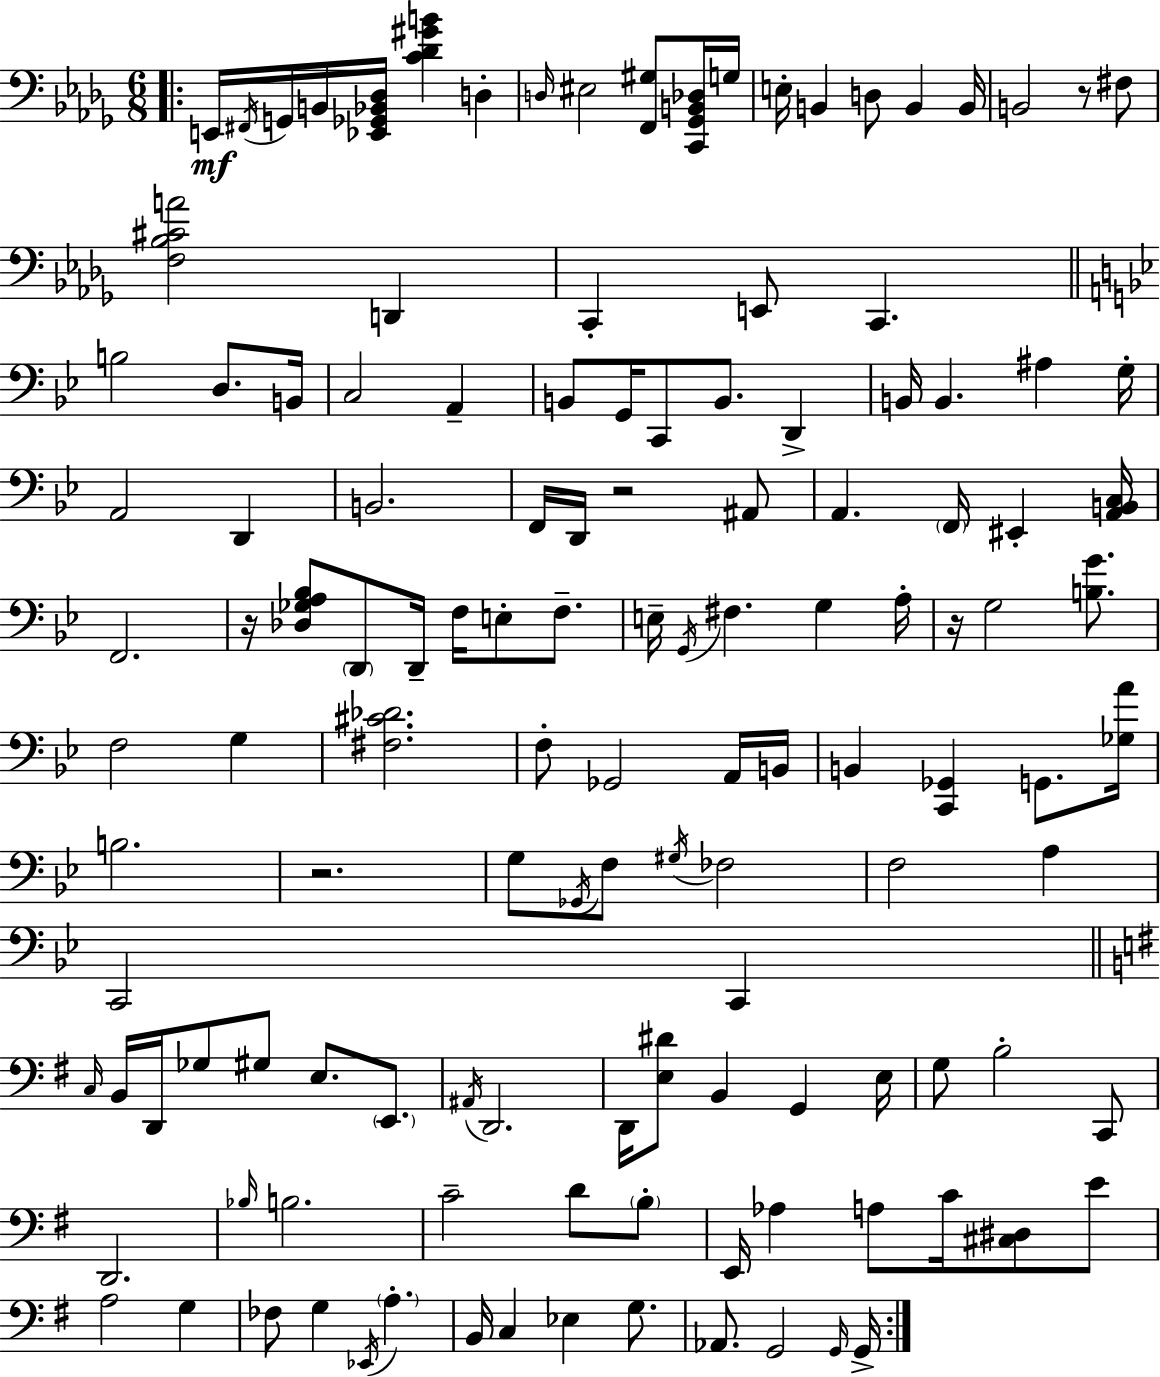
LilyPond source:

{
  \clef bass
  \numericTimeSignature
  \time 6/8
  \key bes \minor
  \repeat volta 2 { \bar ".|:" e,16\mf \acciaccatura { fis,16 } g,16 b,16 <ees, ges, bes, des>16 <c' des' gis' b'>4 d4-. | \grace { d16 } eis2 <f, gis>8 <c, ges, b, des>16 g16 | e16-. b,4 d8 b,4 b,16 | b,2 r8 fis8 | \break <f bes cis' a'>2 d,4 | c,4-. e,8 c,4. | \bar "||" \break \key bes \major b2 d8. b,16 | c2 a,4-- | b,8 g,16 c,8 b,8. d,4-> | b,16 b,4. ais4 g16-. | \break a,2 d,4 | b,2. | f,16 d,16 r2 ais,8 | a,4. \parenthesize f,16 eis,4-. <a, b, c>16 | \break f,2. | r16 <des ges a bes>8 \parenthesize d,8 d,16-- f16 e8-. f8.-- | e16-- \acciaccatura { g,16 } fis4. g4 a16-. | r16 g2 <b g'>8. | \break f2 g4 | <fis cis' des'>2. | f8-. ges,2 a,16 b,16 | b,4 <c, ges,>4 g,8. <ges a'>16 | \break b2. | r2. | g8 \acciaccatura { ges,16 } f8 \acciaccatura { gis16 } fes2 | f2 a4 | \break c,2 c,4 | \bar "||" \break \key g \major \grace { c16 } b,16 d,16 ges8 gis8 e8. \parenthesize e,8. | \acciaccatura { ais,16 } d,2. | d,16 <e dis'>8 b,4 g,4 e16 | g8 b2-. c,8 | \break d,2. | \grace { bes16 } b2. | c'2-- d'8 \parenthesize b8-. | e,16 aes4 a8 c'16 <cis dis>8 e'8 | \break a2 g4 | fes8 g4 \acciaccatura { ees,16 } \parenthesize a4.-. | b,16 c4 ees4 g8. | aes,8. g,2 \grace { g,16 } g,16-> | \break }
}